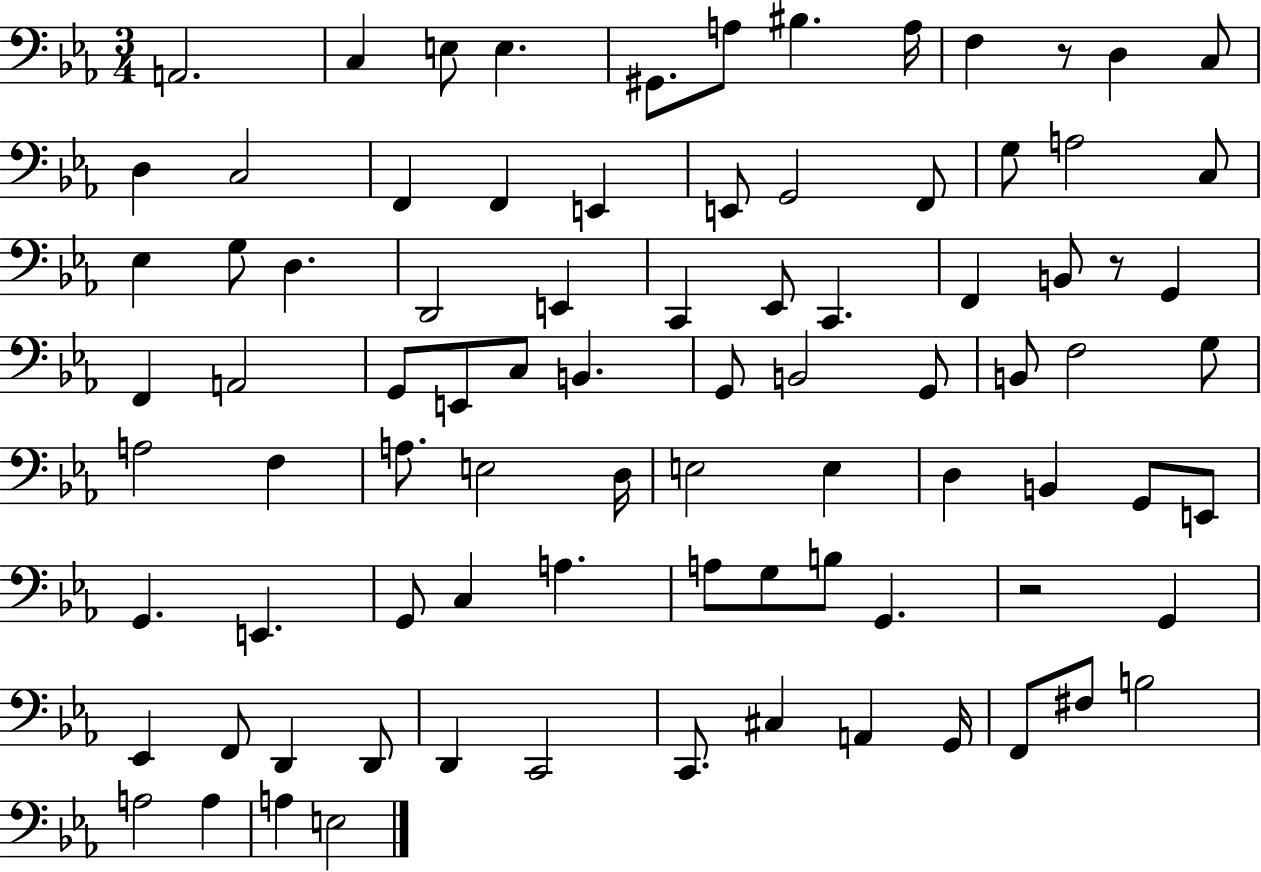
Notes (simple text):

A2/h. C3/q E3/e E3/q. G#2/e. A3/e B#3/q. A3/s F3/q R/e D3/q C3/e D3/q C3/h F2/q F2/q E2/q E2/e G2/h F2/e G3/e A3/h C3/e Eb3/q G3/e D3/q. D2/h E2/q C2/q Eb2/e C2/q. F2/q B2/e R/e G2/q F2/q A2/h G2/e E2/e C3/e B2/q. G2/e B2/h G2/e B2/e F3/h G3/e A3/h F3/q A3/e. E3/h D3/s E3/h E3/q D3/q B2/q G2/e E2/e G2/q. E2/q. G2/e C3/q A3/q. A3/e G3/e B3/e G2/q. R/h G2/q Eb2/q F2/e D2/q D2/e D2/q C2/h C2/e. C#3/q A2/q G2/s F2/e F#3/e B3/h A3/h A3/q A3/q E3/h